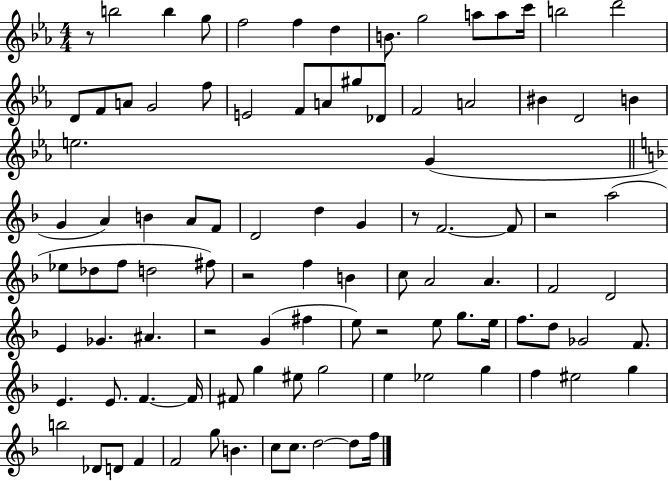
{
  \clef treble
  \numericTimeSignature
  \time 4/4
  \key ees \major
  r8 b''2 b''4 g''8 | f''2 f''4 d''4 | b'8. g''2 a''8 a''8 c'''16 | b''2 d'''2 | \break d'8 f'8 a'8 g'2 f''8 | e'2 f'8 a'8 gis''8 des'8 | f'2 a'2 | bis'4 d'2 b'4 | \break e''2. g'4( | \bar "||" \break \key f \major g'4 a'4) b'4 a'8 f'8 | d'2 d''4 g'4 | r8 f'2.~ f'8 | r2 a''2( | \break ees''8 des''8 f''8 d''2 fis''8) | r2 f''4 b'4 | c''8 a'2 a'4. | f'2 d'2 | \break e'4 ges'4. ais'4. | r2 g'4( fis''4 | e''8) r2 e''8 g''8. e''16 | f''8. d''8 ges'2 f'8. | \break e'4. e'8. f'4.~ f'16 | fis'8 g''4 eis''8 g''2 | e''4 ees''2 g''4 | f''4 eis''2 g''4 | \break b''2 des'8 d'8 f'4 | f'2 g''8 b'4. | c''8 c''8. d''2~ d''8 f''16 | \bar "|."
}